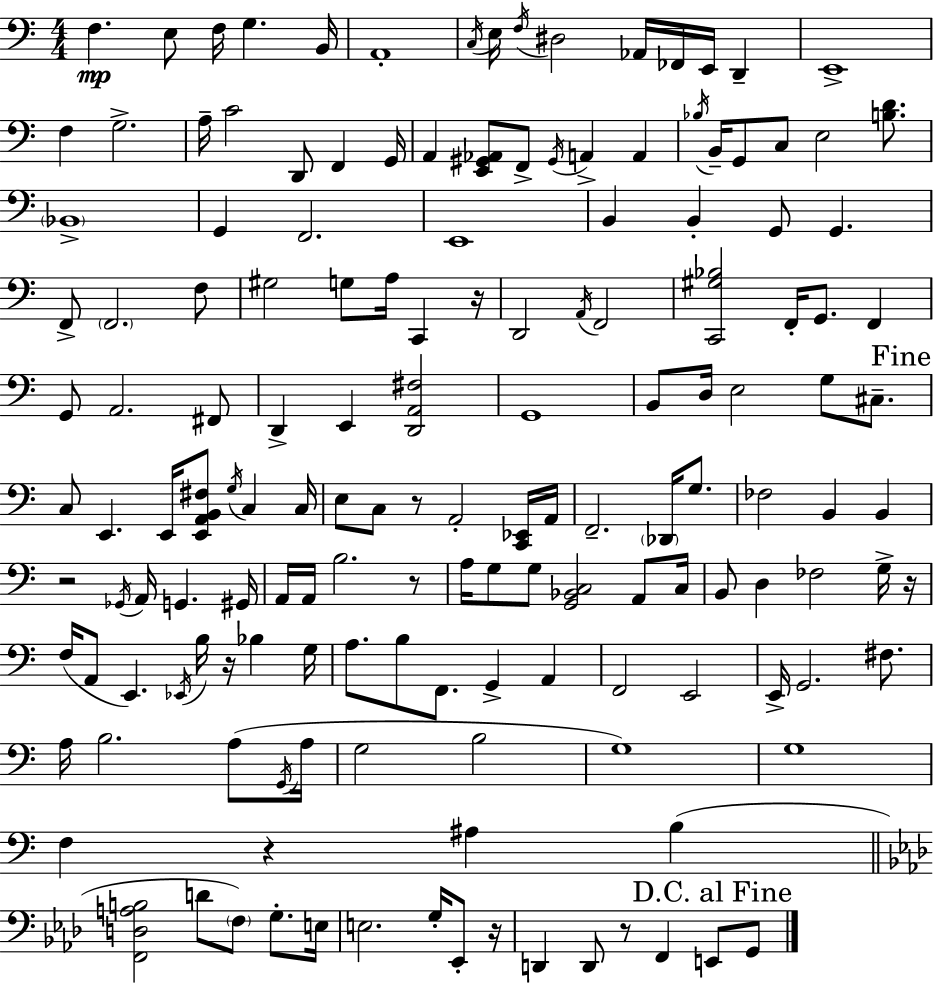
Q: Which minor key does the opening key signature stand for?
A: A minor